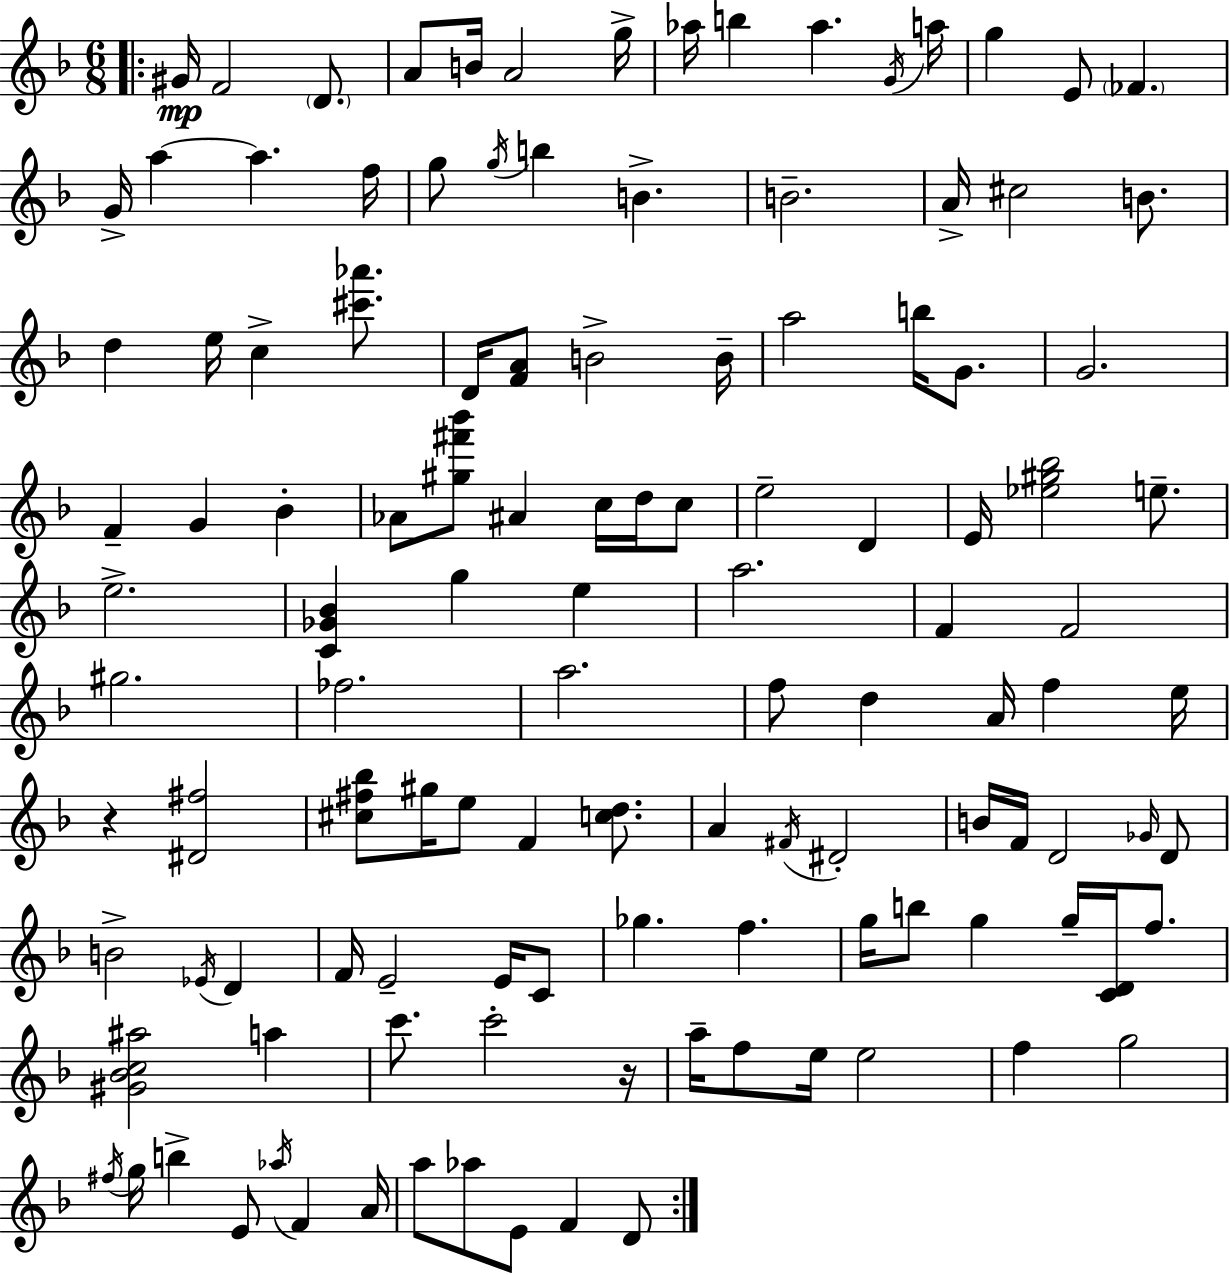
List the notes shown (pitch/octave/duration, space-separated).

G#4/s F4/h D4/e. A4/e B4/s A4/h G5/s Ab5/s B5/q Ab5/q. {G4/s} A5/s G5/q E4/e Fb4/q. G4/s A5/q A5/q. F5/s G5/e {G5/s} B5/q B4/q. B4/h. A4/s C#5/h B4/e. D5/q E5/s C5/q [C#6,Ab6]/e. D4/s [F4,A4]/e B4/h B4/s A5/h B5/s G4/e. G4/h. F4/q G4/q Bb4/q Ab4/e [G#5,F#6,Bb6]/e A#4/q C5/s D5/s C5/e E5/h D4/q E4/s [Eb5,G#5,Bb5]/h E5/e. E5/h. [C4,Gb4,Bb4]/q G5/q E5/q A5/h. F4/q F4/h G#5/h. Fb5/h. A5/h. F5/e D5/q A4/s F5/q E5/s R/q [D#4,F#5]/h [C#5,F#5,Bb5]/e G#5/s E5/e F4/q [C5,D5]/e. A4/q {F#4/s} D#4/h B4/s F4/s D4/h {Gb4/s} D4/e B4/h {Eb4/s} D4/q F4/s E4/h E4/s C4/e Gb5/q. F5/q. G5/s B5/e G5/q G5/s [C4,D4]/s F5/e. [G#4,Bb4,C5,A#5]/h A5/q C6/e. C6/h R/s A5/s F5/e E5/s E5/h F5/q G5/h {F#5/s} G5/s B5/q E4/e {Ab5/s} F4/q A4/s A5/e Ab5/e E4/e F4/q D4/e